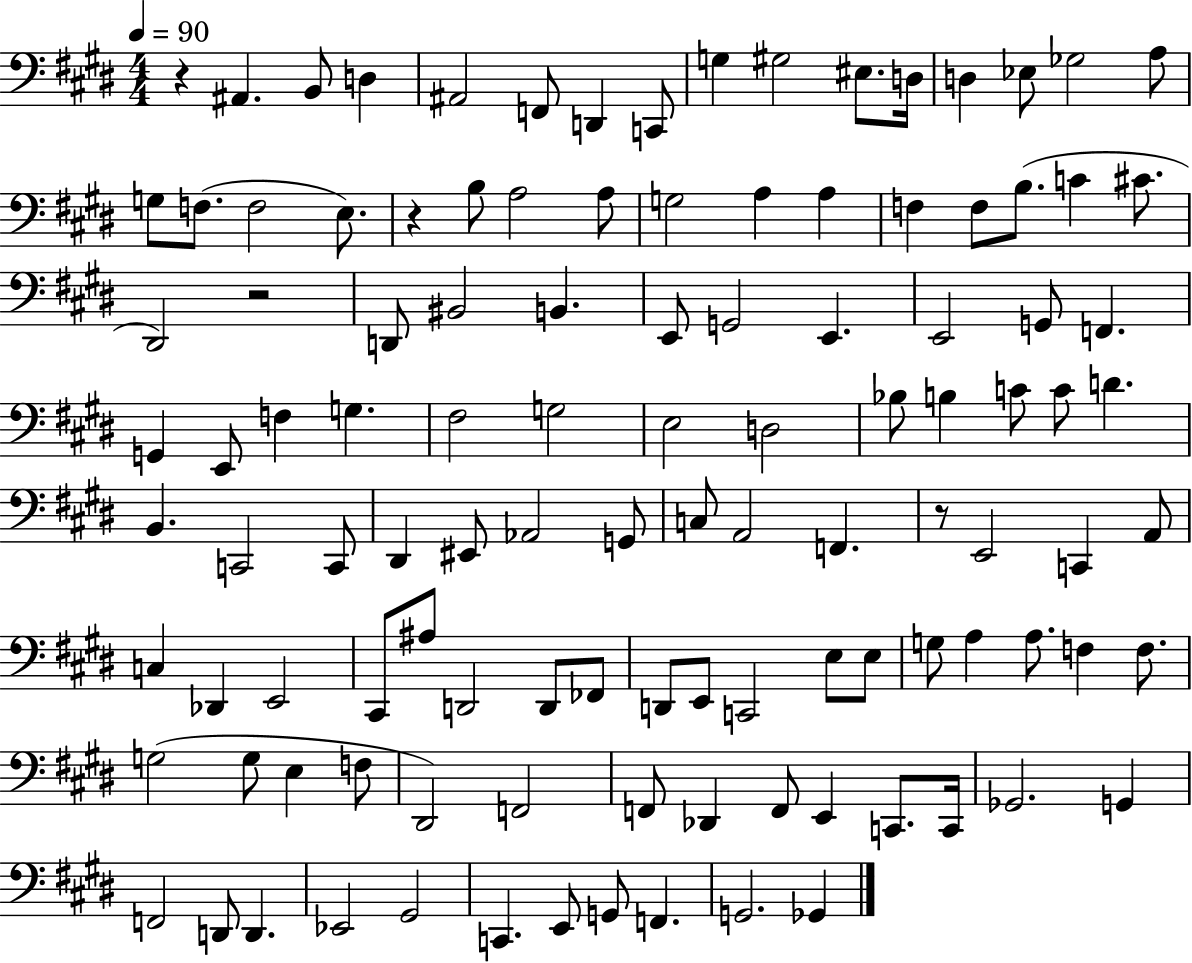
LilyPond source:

{
  \clef bass
  \numericTimeSignature
  \time 4/4
  \key e \major
  \tempo 4 = 90
  r4 ais,4. b,8 d4 | ais,2 f,8 d,4 c,8 | g4 gis2 eis8. d16 | d4 ees8 ges2 a8 | \break g8 f8.( f2 e8.) | r4 b8 a2 a8 | g2 a4 a4 | f4 f8 b8.( c'4 cis'8. | \break dis,2) r2 | d,8 bis,2 b,4. | e,8 g,2 e,4. | e,2 g,8 f,4. | \break g,4 e,8 f4 g4. | fis2 g2 | e2 d2 | bes8 b4 c'8 c'8 d'4. | \break b,4. c,2 c,8 | dis,4 eis,8 aes,2 g,8 | c8 a,2 f,4. | r8 e,2 c,4 a,8 | \break c4 des,4 e,2 | cis,8 ais8 d,2 d,8 fes,8 | d,8 e,8 c,2 e8 e8 | g8 a4 a8. f4 f8. | \break g2( g8 e4 f8 | dis,2) f,2 | f,8 des,4 f,8 e,4 c,8. c,16 | ges,2. g,4 | \break f,2 d,8 d,4. | ees,2 gis,2 | c,4. e,8 g,8 f,4. | g,2. ges,4 | \break \bar "|."
}